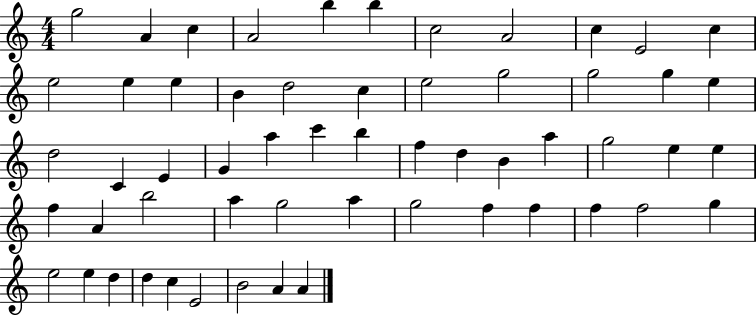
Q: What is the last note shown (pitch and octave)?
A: A4